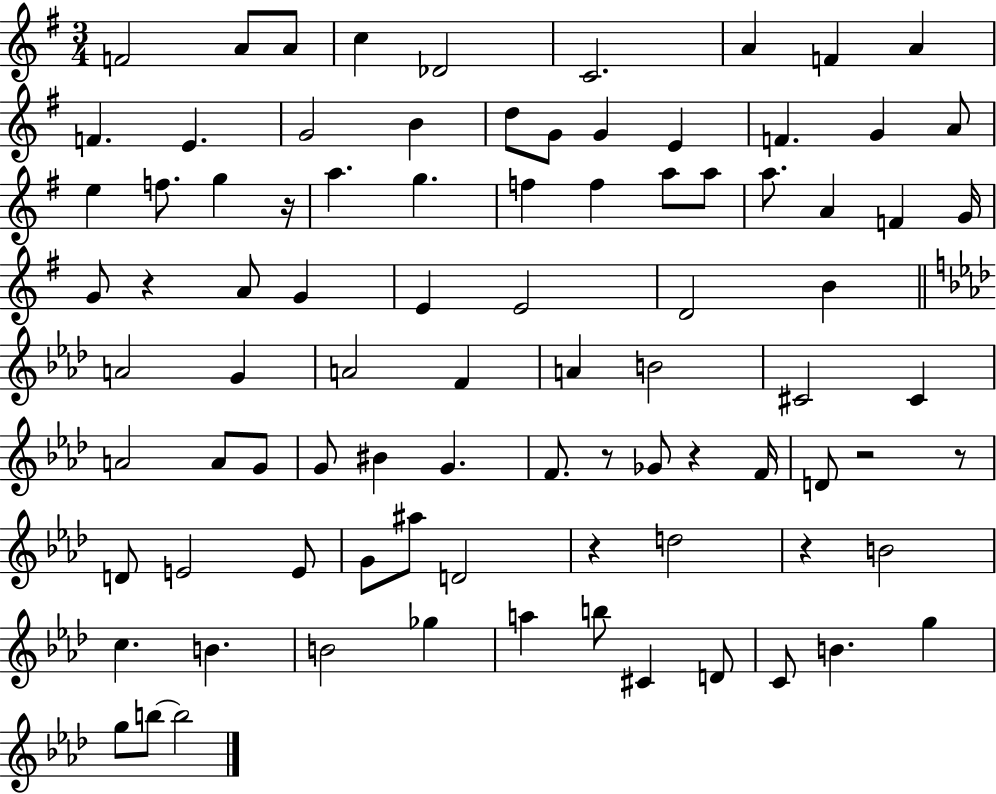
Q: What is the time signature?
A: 3/4